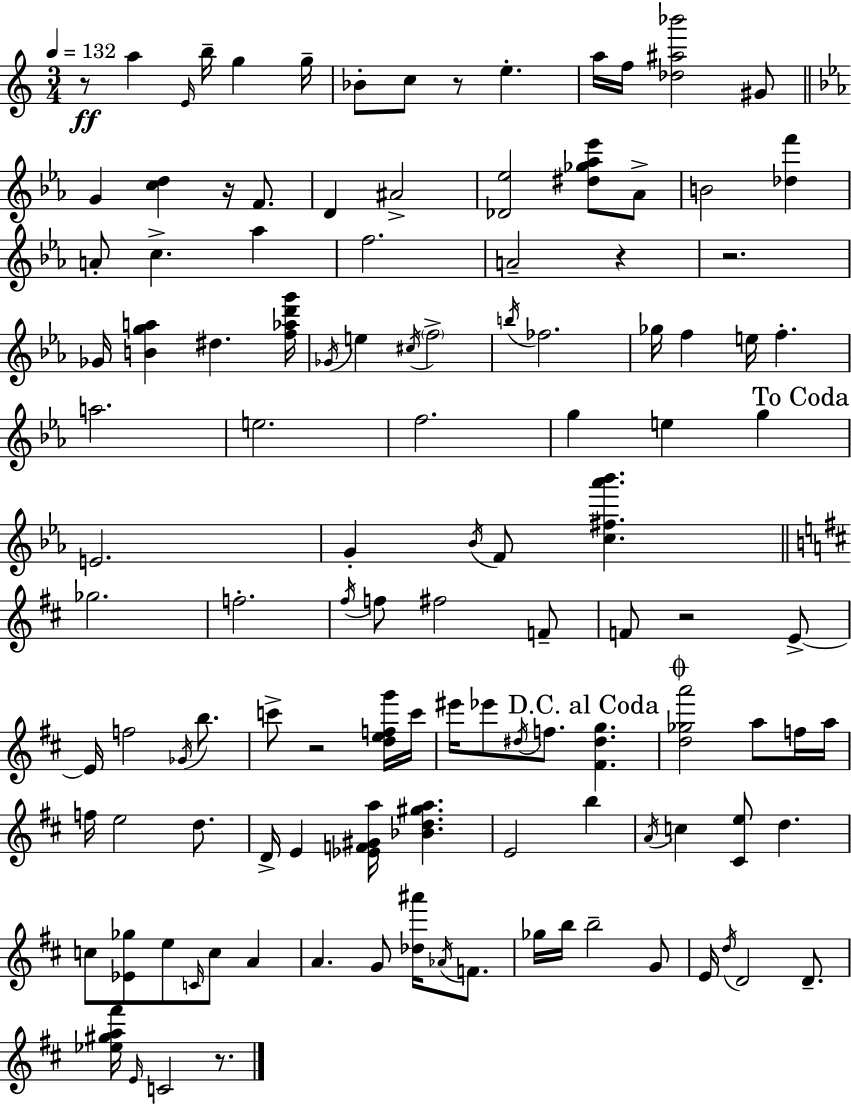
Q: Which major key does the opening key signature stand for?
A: C major